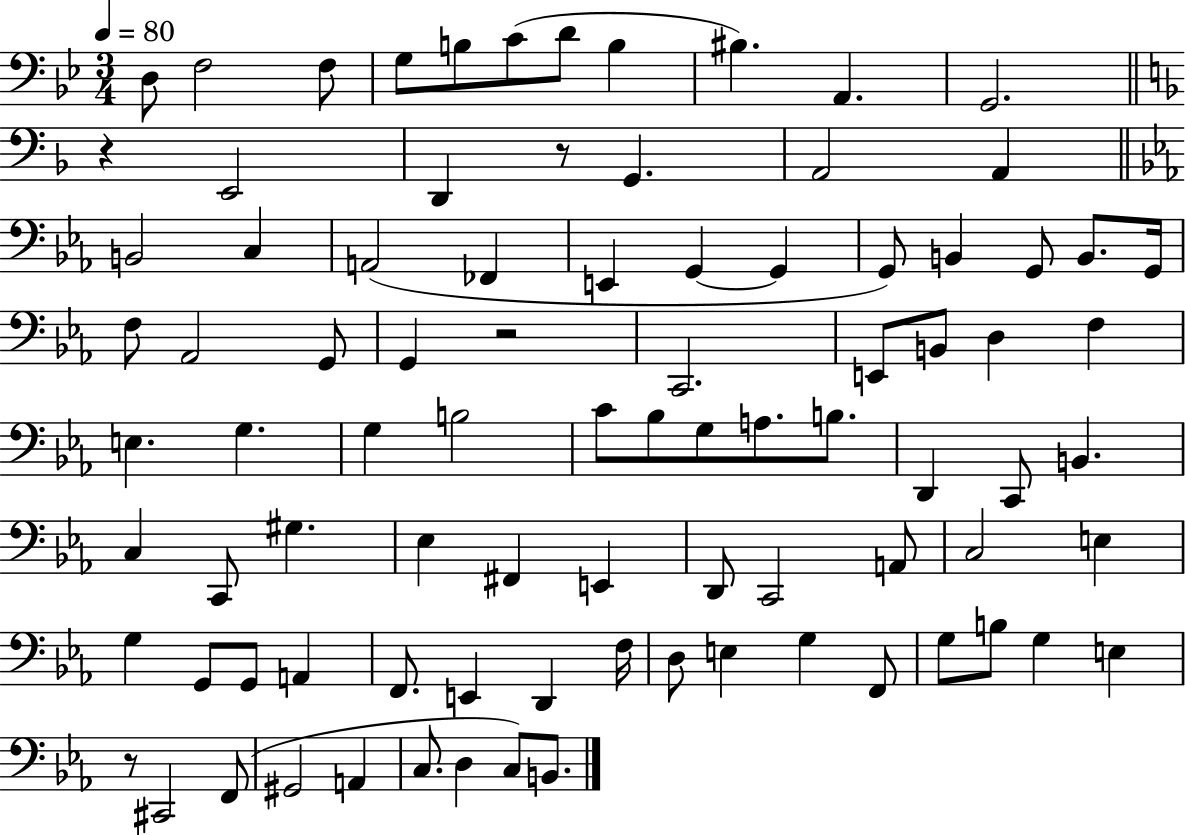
D3/e F3/h F3/e G3/e B3/e C4/e D4/e B3/q B#3/q. A2/q. G2/h. R/q E2/h D2/q R/e G2/q. A2/h A2/q B2/h C3/q A2/h Fb2/q E2/q G2/q G2/q G2/e B2/q G2/e B2/e. G2/s F3/e Ab2/h G2/e G2/q R/h C2/h. E2/e B2/e D3/q F3/q E3/q. G3/q. G3/q B3/h C4/e Bb3/e G3/e A3/e. B3/e. D2/q C2/e B2/q. C3/q C2/e G#3/q. Eb3/q F#2/q E2/q D2/e C2/h A2/e C3/h E3/q G3/q G2/e G2/e A2/q F2/e. E2/q D2/q F3/s D3/e E3/q G3/q F2/e G3/e B3/e G3/q E3/q R/e C#2/h F2/e G#2/h A2/q C3/e. D3/q C3/e B2/e.